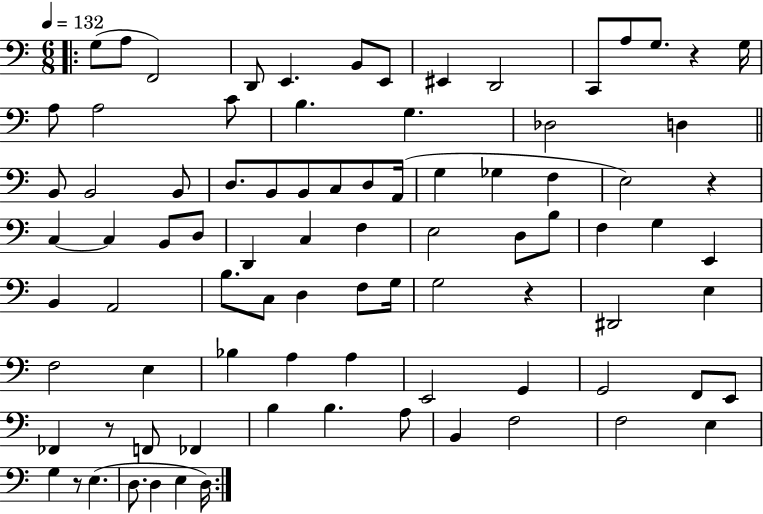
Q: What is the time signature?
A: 6/8